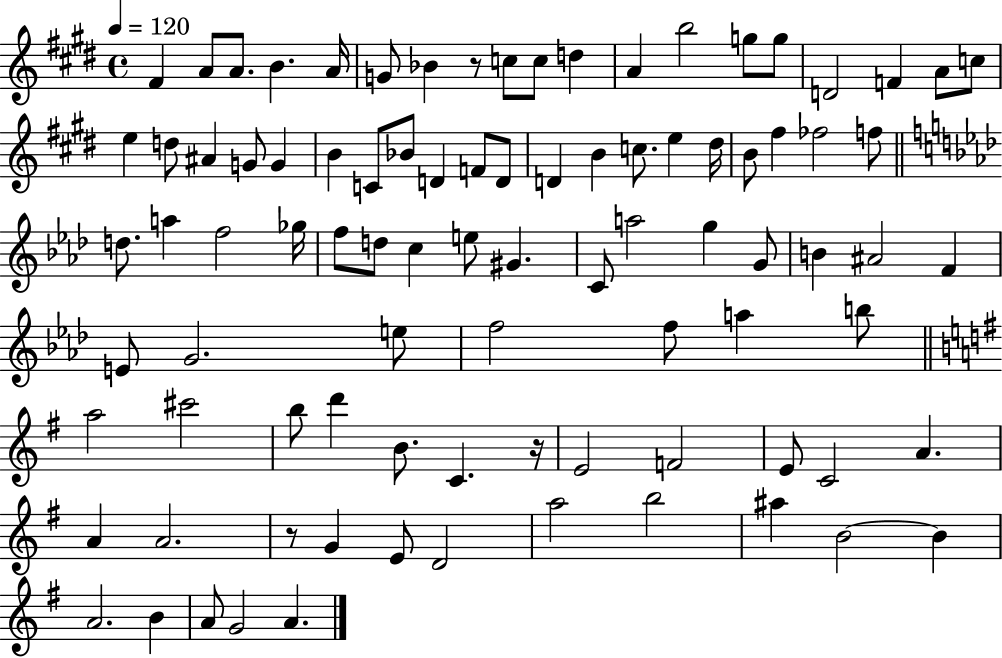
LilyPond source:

{
  \clef treble
  \time 4/4
  \defaultTimeSignature
  \key e \major
  \tempo 4 = 120
  fis'4 a'8 a'8. b'4. a'16 | g'8 bes'4 r8 c''8 c''8 d''4 | a'4 b''2 g''8 g''8 | d'2 f'4 a'8 c''8 | \break e''4 d''8 ais'4 g'8 g'4 | b'4 c'8 bes'8 d'4 f'8 d'8 | d'4 b'4 c''8. e''4 dis''16 | b'8 fis''4 fes''2 f''8 | \break \bar "||" \break \key aes \major d''8. a''4 f''2 ges''16 | f''8 d''8 c''4 e''8 gis'4. | c'8 a''2 g''4 g'8 | b'4 ais'2 f'4 | \break e'8 g'2. e''8 | f''2 f''8 a''4 b''8 | \bar "||" \break \key g \major a''2 cis'''2 | b''8 d'''4 b'8. c'4. r16 | e'2 f'2 | e'8 c'2 a'4. | \break a'4 a'2. | r8 g'4 e'8 d'2 | a''2 b''2 | ais''4 b'2~ b'4 | \break a'2. b'4 | a'8 g'2 a'4. | \bar "|."
}